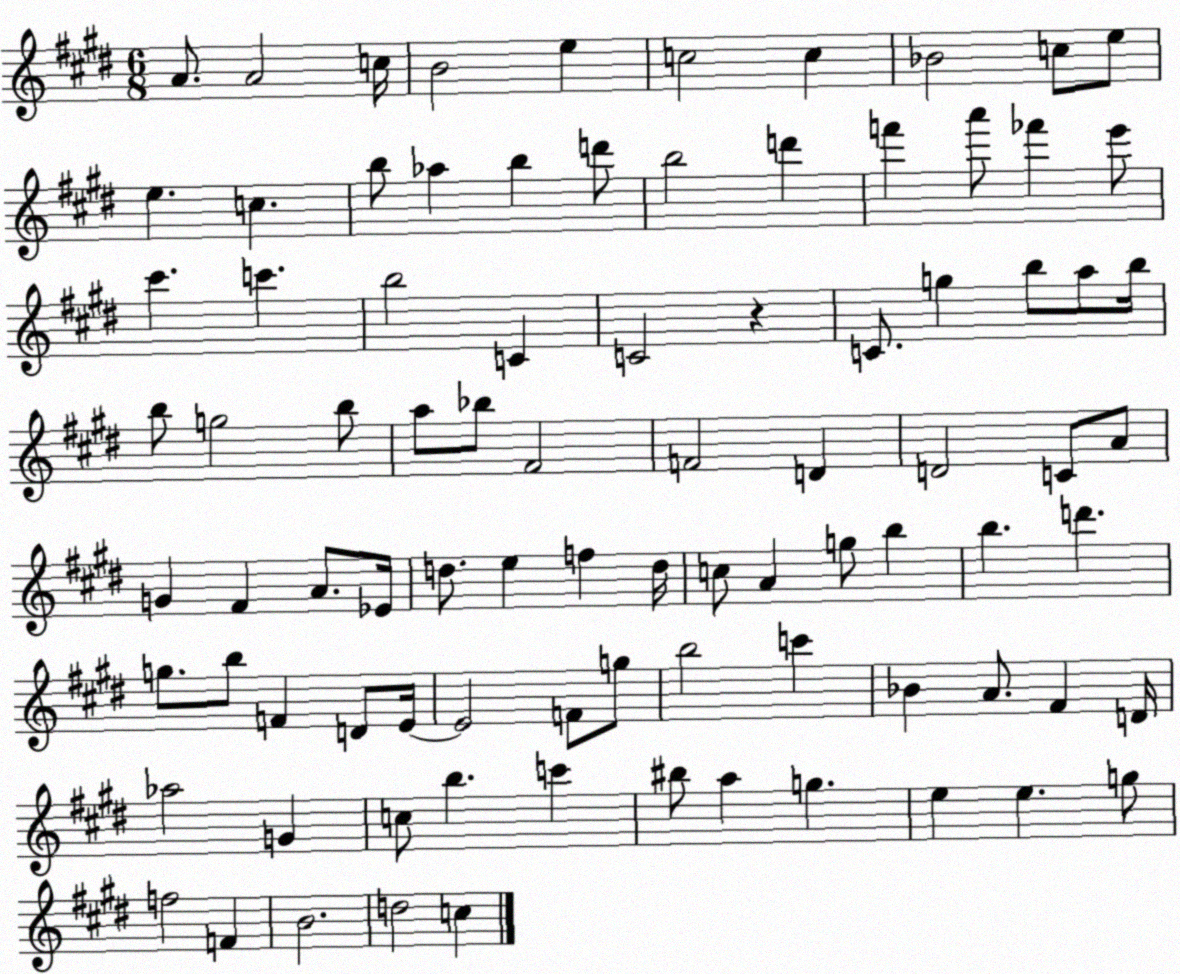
X:1
T:
M:6/8
L:1/8
K:E
A3/2 A4 =c/2 | B4 e2 | =c4 =c2 | _B4 =c e |
e3 =c3 | b _a2 b2 =d' | b4 =d'2 | =f'2 a' _f'2 e' |
c'3 =c'3 | b4 =C2 | =C4 z2 | =C3/2 =g2 b a b/2 |
b =g4 b | a _b F4 | =F4 =D2 | =D4 =C A |
=G2 F2 A3/2 _E/2 | =d3/2 e2 =f2 =d/2 | =c A2 =g b2 | b3 =d'3 |
=g3/2 b =F2 =D E/2- | E4 =F =g | b4 =c'2 | _B2 A3/2 F2 =D/2 |
_a4 =G2 | =c b3 =c'2 | ^b a2 =g3 | e2 e3 =g |
=f4 =F2 | B6 | =d4 =c2 |]